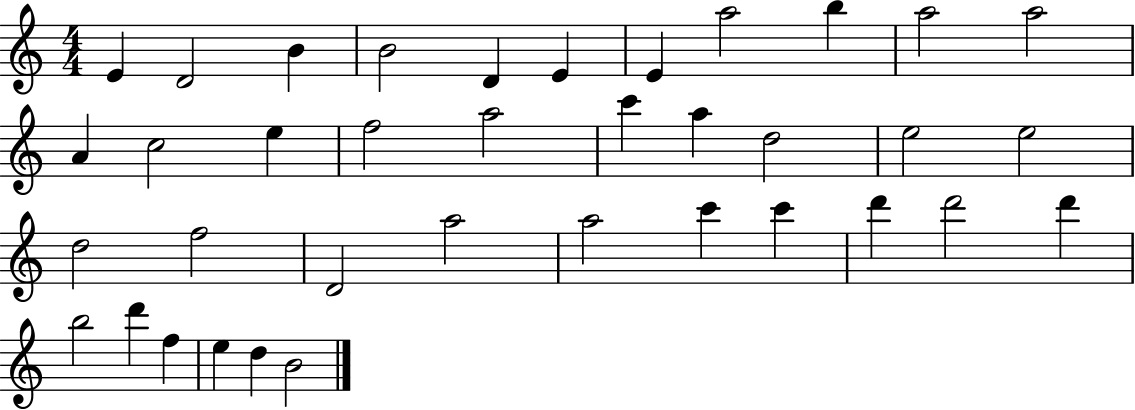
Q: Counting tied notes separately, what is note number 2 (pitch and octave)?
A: D4